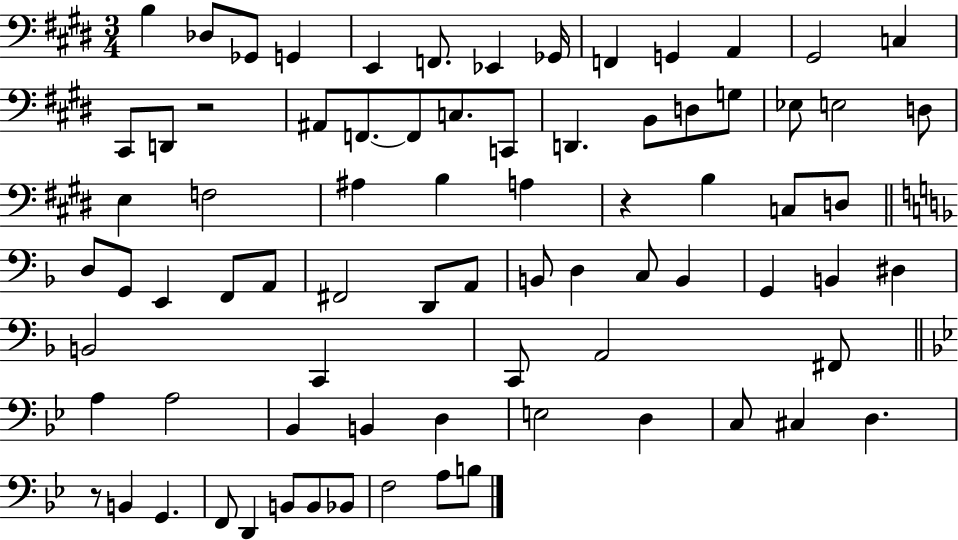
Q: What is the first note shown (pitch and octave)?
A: B3